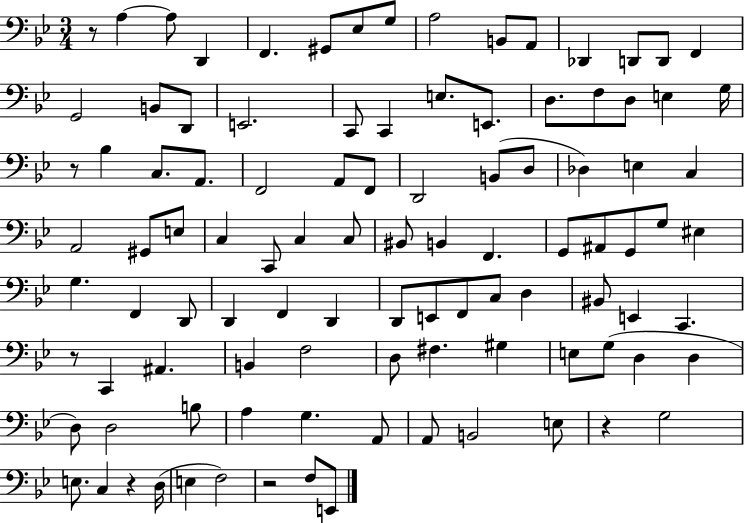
{
  \clef bass
  \numericTimeSignature
  \time 3/4
  \key bes \major
  r8 a4~ a8 d,4 | f,4. gis,8 ees8 g8 | a2 b,8 a,8 | des,4 d,8 d,8 f,4 | \break g,2 b,8 d,8 | e,2. | c,8 c,4 e8. e,8. | d8. f8 d8 e4 g16 | \break r8 bes4 c8. a,8. | f,2 a,8 f,8 | d,2 b,8( d8 | des4) e4 c4 | \break a,2 gis,8 e8 | c4 c,8 c4 c8 | bis,8 b,4 f,4. | g,8 ais,8 g,8 g8 eis4 | \break g4. f,4 d,8 | d,4 f,4 d,4 | d,8 e,8 f,8 c8 d4 | bis,8 e,4 c,4. | \break r8 c,4 ais,4. | b,4 f2 | d8 fis4. gis4 | e8 g8( d4 d4 | \break d8) d2 b8 | a4 g4. a,8 | a,8 b,2 e8 | r4 g2 | \break e8. c4 r4 d16( | e4 f2) | r2 f8 e,8 | \bar "|."
}